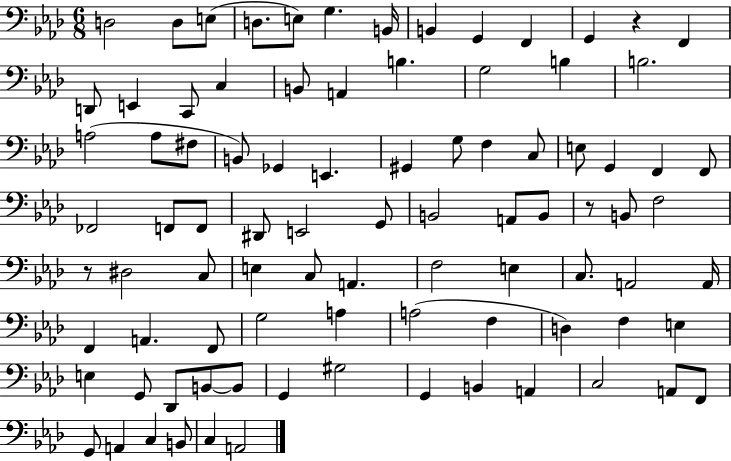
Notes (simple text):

D3/h D3/e E3/e D3/e. E3/e G3/q. B2/s B2/q G2/q F2/q G2/q R/q F2/q D2/e E2/q C2/e C3/q B2/e A2/q B3/q. G3/h B3/q B3/h. A3/h A3/e F#3/e B2/e Gb2/q E2/q. G#2/q G3/e F3/q C3/e E3/e G2/q F2/q F2/e Fb2/h F2/e F2/e D#2/e E2/h G2/e B2/h A2/e B2/e R/e B2/e F3/h R/e D#3/h C3/e E3/q C3/e A2/q. F3/h E3/q C3/e. A2/h A2/s F2/q A2/q. F2/e G3/h A3/q A3/h F3/q D3/q F3/q E3/q E3/q G2/e Db2/e B2/e B2/e G2/q G#3/h G2/q B2/q A2/q C3/h A2/e F2/e G2/e A2/q C3/q B2/e C3/q A2/h